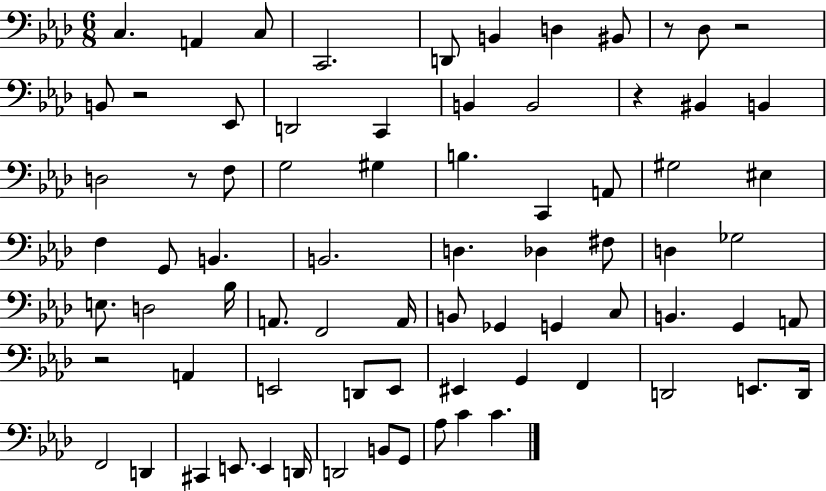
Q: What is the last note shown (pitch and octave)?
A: C4